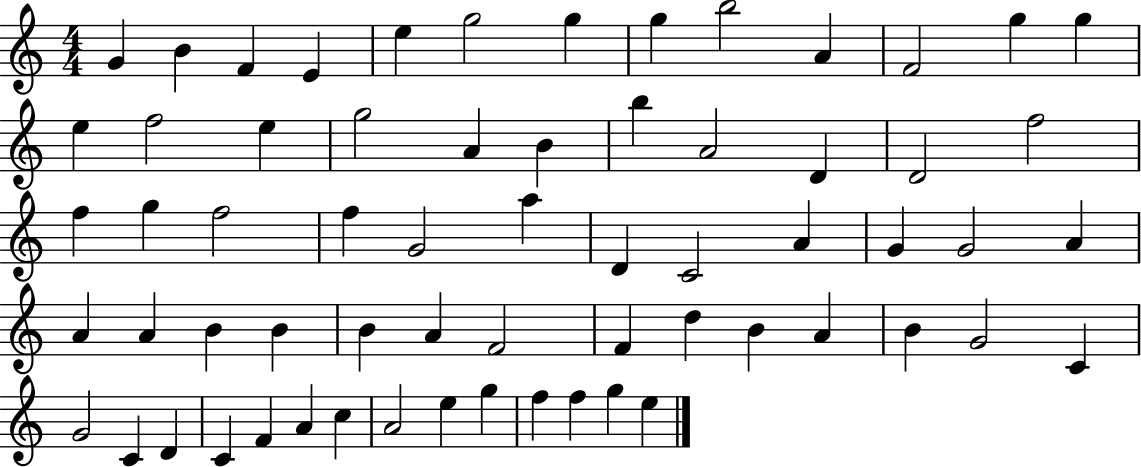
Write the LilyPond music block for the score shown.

{
  \clef treble
  \numericTimeSignature
  \time 4/4
  \key c \major
  g'4 b'4 f'4 e'4 | e''4 g''2 g''4 | g''4 b''2 a'4 | f'2 g''4 g''4 | \break e''4 f''2 e''4 | g''2 a'4 b'4 | b''4 a'2 d'4 | d'2 f''2 | \break f''4 g''4 f''2 | f''4 g'2 a''4 | d'4 c'2 a'4 | g'4 g'2 a'4 | \break a'4 a'4 b'4 b'4 | b'4 a'4 f'2 | f'4 d''4 b'4 a'4 | b'4 g'2 c'4 | \break g'2 c'4 d'4 | c'4 f'4 a'4 c''4 | a'2 e''4 g''4 | f''4 f''4 g''4 e''4 | \break \bar "|."
}